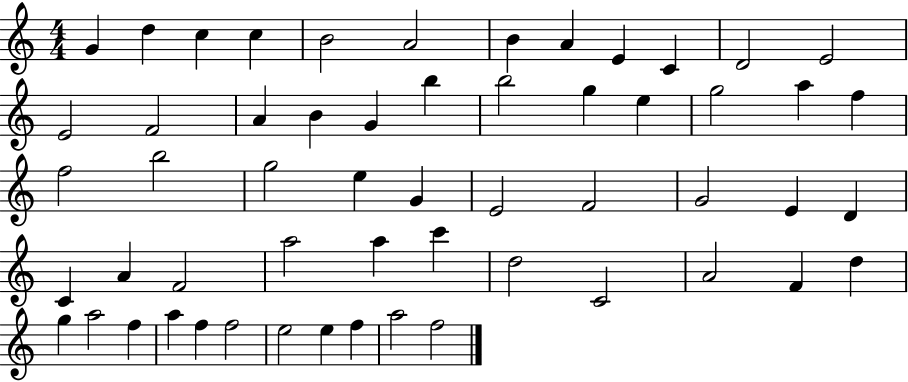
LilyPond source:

{
  \clef treble
  \numericTimeSignature
  \time 4/4
  \key c \major
  g'4 d''4 c''4 c''4 | b'2 a'2 | b'4 a'4 e'4 c'4 | d'2 e'2 | \break e'2 f'2 | a'4 b'4 g'4 b''4 | b''2 g''4 e''4 | g''2 a''4 f''4 | \break f''2 b''2 | g''2 e''4 g'4 | e'2 f'2 | g'2 e'4 d'4 | \break c'4 a'4 f'2 | a''2 a''4 c'''4 | d''2 c'2 | a'2 f'4 d''4 | \break g''4 a''2 f''4 | a''4 f''4 f''2 | e''2 e''4 f''4 | a''2 f''2 | \break \bar "|."
}